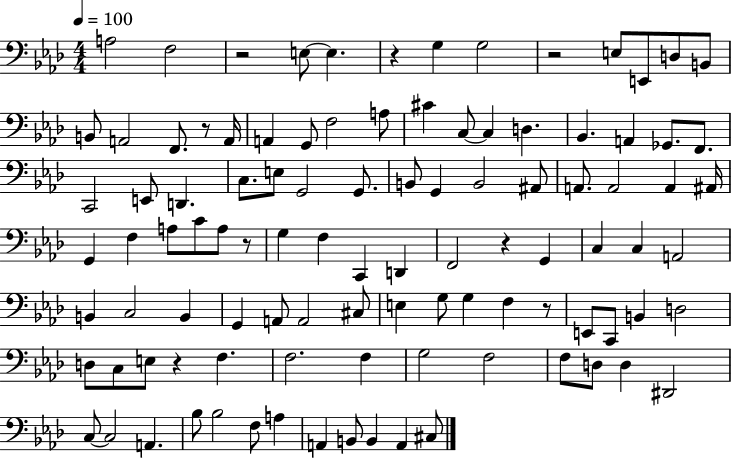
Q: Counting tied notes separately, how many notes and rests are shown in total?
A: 102